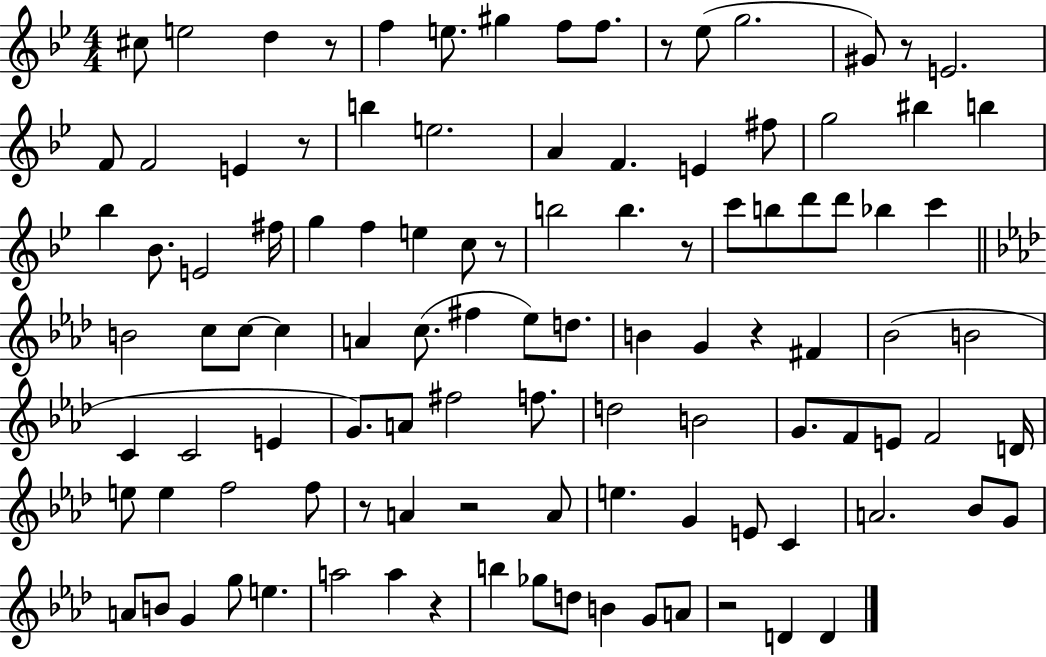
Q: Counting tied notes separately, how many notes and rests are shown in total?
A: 107